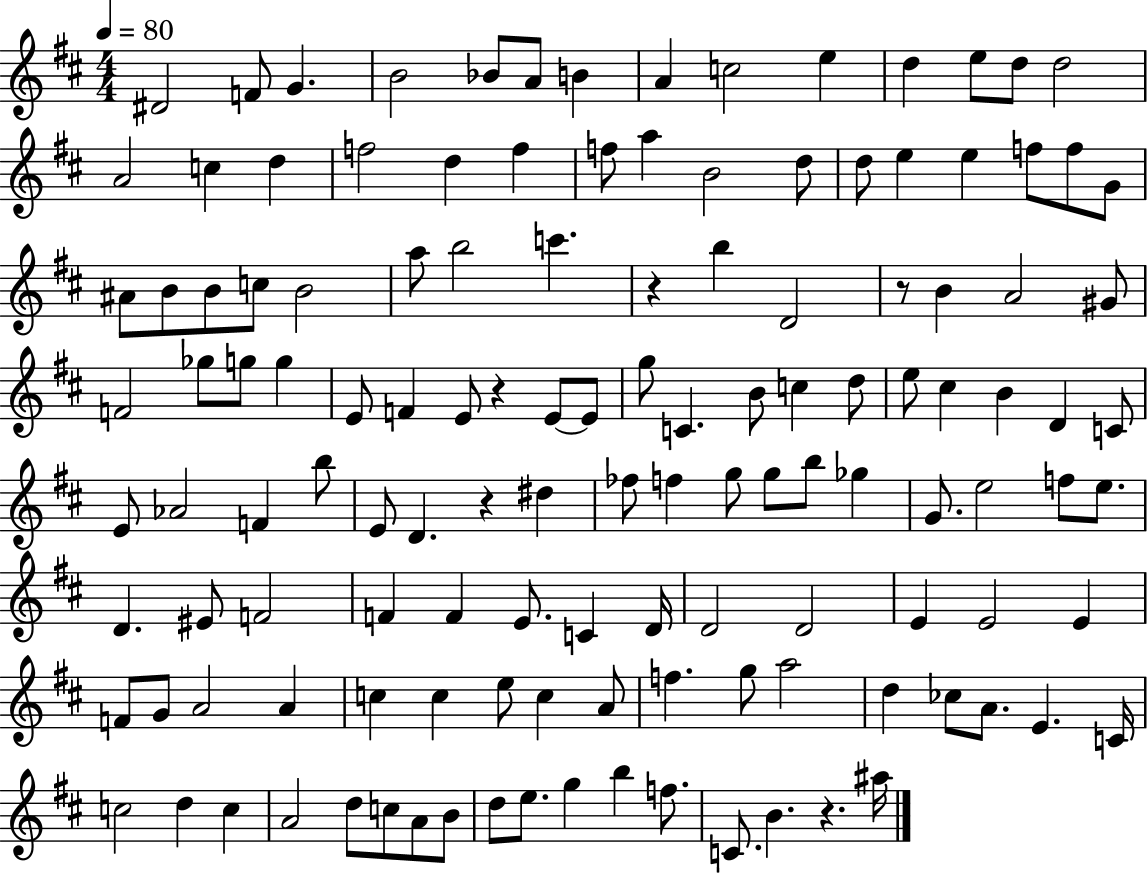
D#4/h F4/e G4/q. B4/h Bb4/e A4/e B4/q A4/q C5/h E5/q D5/q E5/e D5/e D5/h A4/h C5/q D5/q F5/h D5/q F5/q F5/e A5/q B4/h D5/e D5/e E5/q E5/q F5/e F5/e G4/e A#4/e B4/e B4/e C5/e B4/h A5/e B5/h C6/q. R/q B5/q D4/h R/e B4/q A4/h G#4/e F4/h Gb5/e G5/e G5/q E4/e F4/q E4/e R/q E4/e E4/e G5/e C4/q. B4/e C5/q D5/e E5/e C#5/q B4/q D4/q C4/e E4/e Ab4/h F4/q B5/e E4/e D4/q. R/q D#5/q Fb5/e F5/q G5/e G5/e B5/e Gb5/q G4/e. E5/h F5/e E5/e. D4/q. E#4/e F4/h F4/q F4/q E4/e. C4/q D4/s D4/h D4/h E4/q E4/h E4/q F4/e G4/e A4/h A4/q C5/q C5/q E5/e C5/q A4/e F5/q. G5/e A5/h D5/q Cb5/e A4/e. E4/q. C4/s C5/h D5/q C5/q A4/h D5/e C5/e A4/e B4/e D5/e E5/e. G5/q B5/q F5/e. C4/e. B4/q. R/q. A#5/s